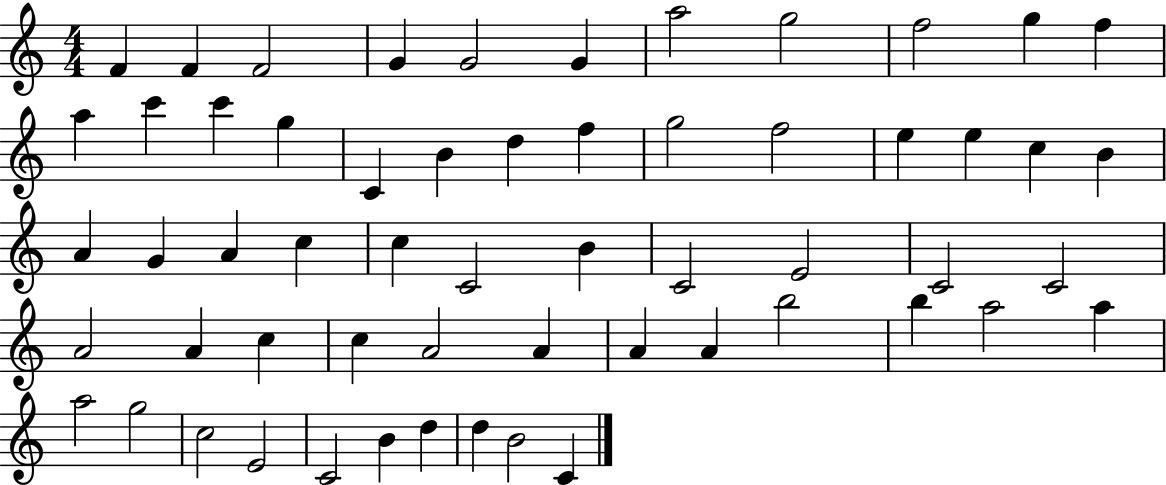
{
  \clef treble
  \numericTimeSignature
  \time 4/4
  \key c \major
  f'4 f'4 f'2 | g'4 g'2 g'4 | a''2 g''2 | f''2 g''4 f''4 | \break a''4 c'''4 c'''4 g''4 | c'4 b'4 d''4 f''4 | g''2 f''2 | e''4 e''4 c''4 b'4 | \break a'4 g'4 a'4 c''4 | c''4 c'2 b'4 | c'2 e'2 | c'2 c'2 | \break a'2 a'4 c''4 | c''4 a'2 a'4 | a'4 a'4 b''2 | b''4 a''2 a''4 | \break a''2 g''2 | c''2 e'2 | c'2 b'4 d''4 | d''4 b'2 c'4 | \break \bar "|."
}